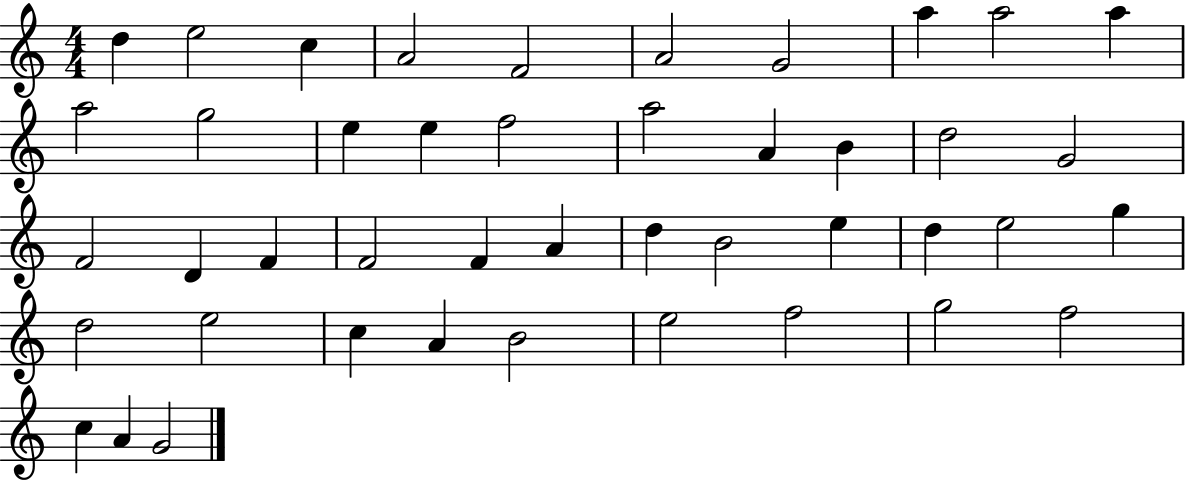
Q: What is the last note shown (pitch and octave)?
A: G4